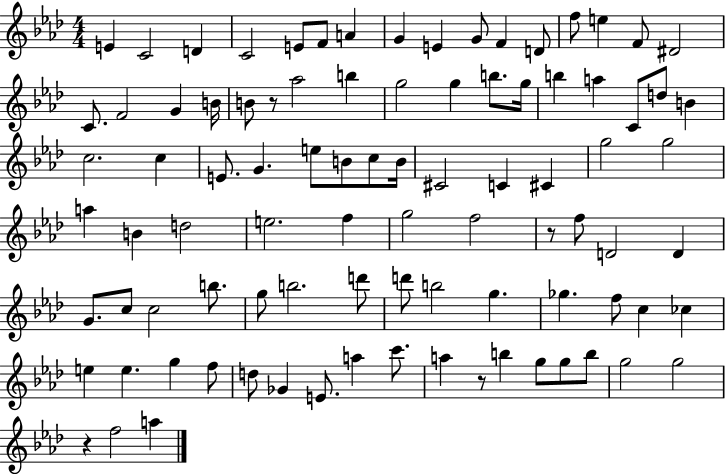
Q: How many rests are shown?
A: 4